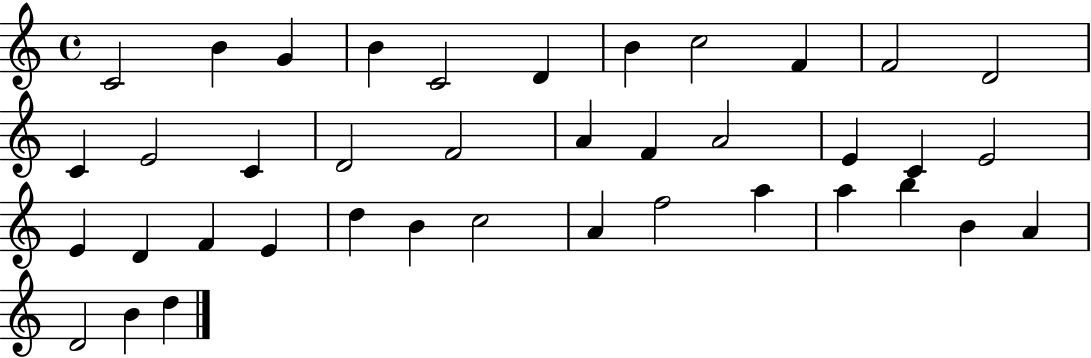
C4/h B4/q G4/q B4/q C4/h D4/q B4/q C5/h F4/q F4/h D4/h C4/q E4/h C4/q D4/h F4/h A4/q F4/q A4/h E4/q C4/q E4/h E4/q D4/q F4/q E4/q D5/q B4/q C5/h A4/q F5/h A5/q A5/q B5/q B4/q A4/q D4/h B4/q D5/q